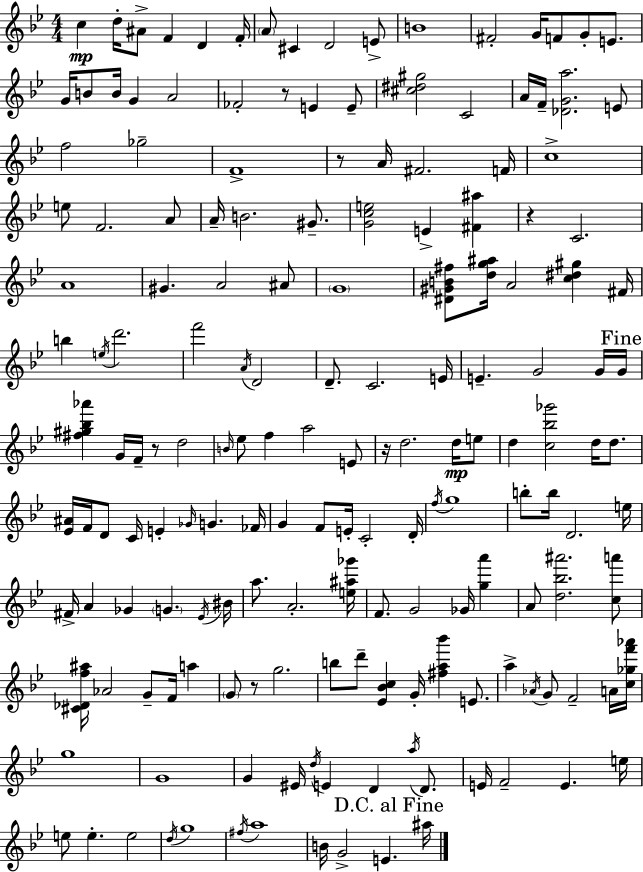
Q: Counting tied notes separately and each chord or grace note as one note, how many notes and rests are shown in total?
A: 170